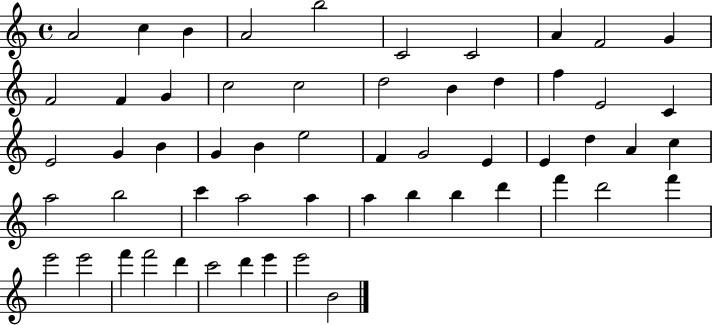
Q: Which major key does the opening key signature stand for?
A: C major